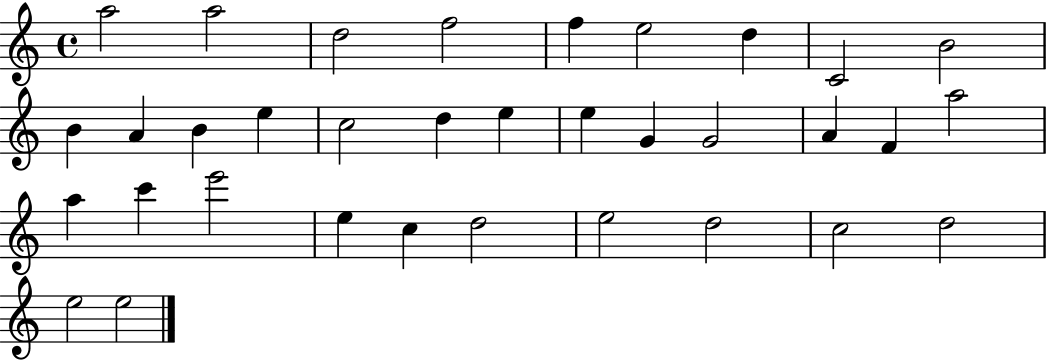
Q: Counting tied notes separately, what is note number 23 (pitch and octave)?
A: A5